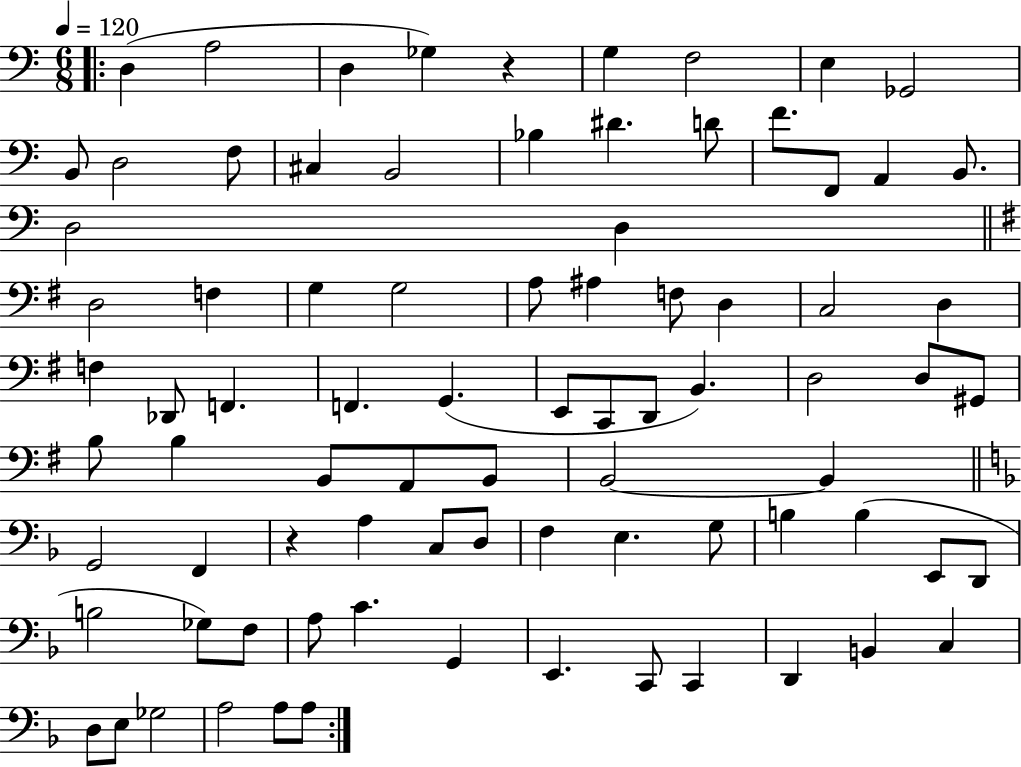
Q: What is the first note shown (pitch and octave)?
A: D3